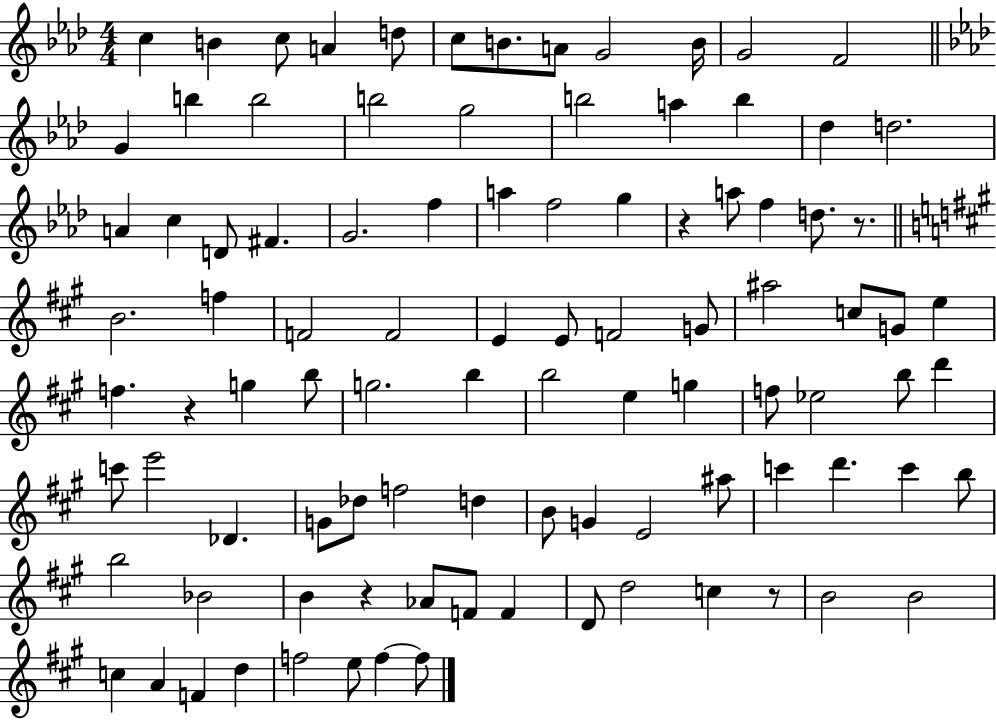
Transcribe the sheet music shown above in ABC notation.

X:1
T:
M:4/4
L:1/8
K:Ab
c2 =B2 c =A2 =d | c =B3/2 =A G4 =B/2 | G4 F4 ||
K:Ab
G2 =b2 =b4 | =b4 g4 | =b4 =a2 =b2 | d2 =d6 |
=A2 c2 =D ^F3 | G6 f2 | =a2 f4 g2 | z2 =a f2 =d3/2 z3/2 ||
K:A
B6 =f2 | =F4 =F4 | E2 E =F4 =G | ^a4 =c =G e2 |
=f3 z2 =g2 b | =g6 b2 | b4 e2 =g2 | =f _e4 b d'2 |
=c' e'4 _D3 | =G _d =f4 =d2 | B =G2 E4 ^a | =c'2 d'3 =c'2 b |
b4 _B4 | B2 z2 _A =F =F2 | D d4 =c2 z | B4 B4 |
=c2 A2 =F2 d2 | =f4 e =f2- =f |]